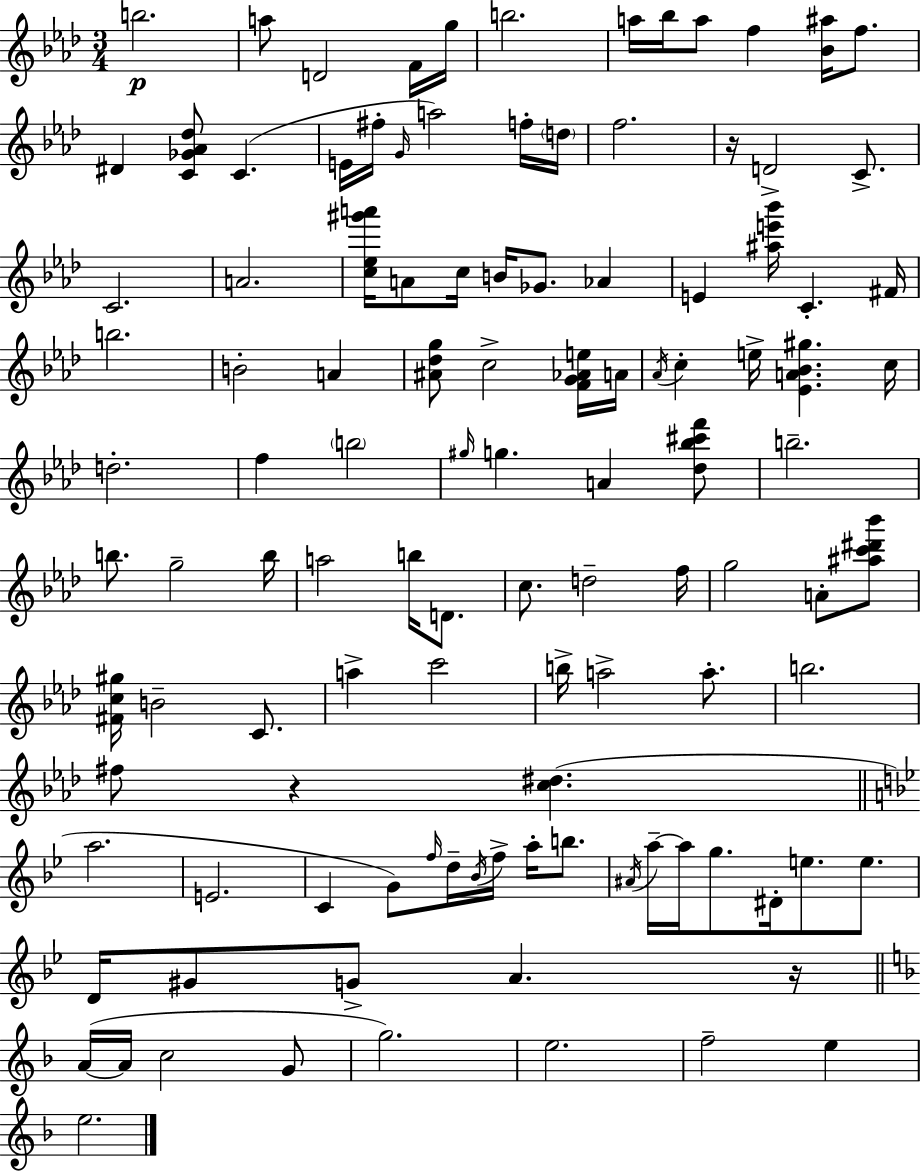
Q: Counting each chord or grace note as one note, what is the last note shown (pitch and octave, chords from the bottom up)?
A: E5